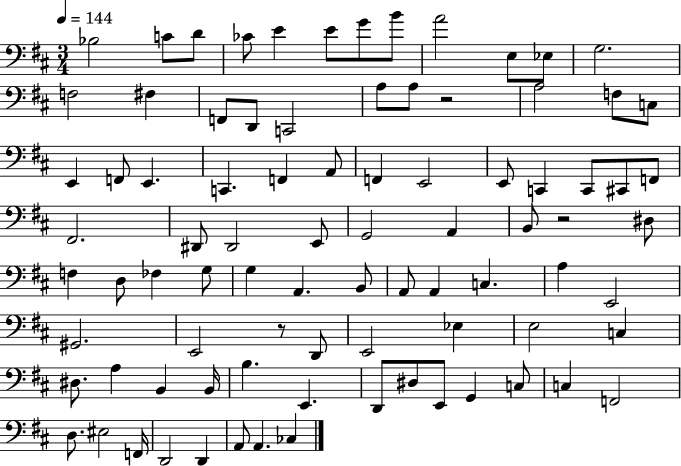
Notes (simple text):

Bb3/h C4/e D4/e Cb4/e E4/q E4/e G4/e B4/e A4/h E3/e Eb3/e G3/h. F3/h F#3/q F2/e D2/e C2/h A3/e A3/e R/h A3/h F3/e C3/e E2/q F2/e E2/q. C2/q. F2/q A2/e F2/q E2/h E2/e C2/q C2/e C#2/e F2/e F#2/h. D#2/e D#2/h E2/e G2/h A2/q B2/e R/h D#3/e F3/q D3/e Fb3/q G3/e G3/q A2/q. B2/e A2/e A2/q C3/q. A3/q E2/h G#2/h. E2/h R/e D2/e E2/h Eb3/q E3/h C3/q D#3/e. A3/q B2/q B2/s B3/q. E2/q. D2/e D#3/e E2/e G2/q C3/e C3/q F2/h D3/e. E#3/h F2/s D2/h D2/q A2/e A2/q. Cb3/q